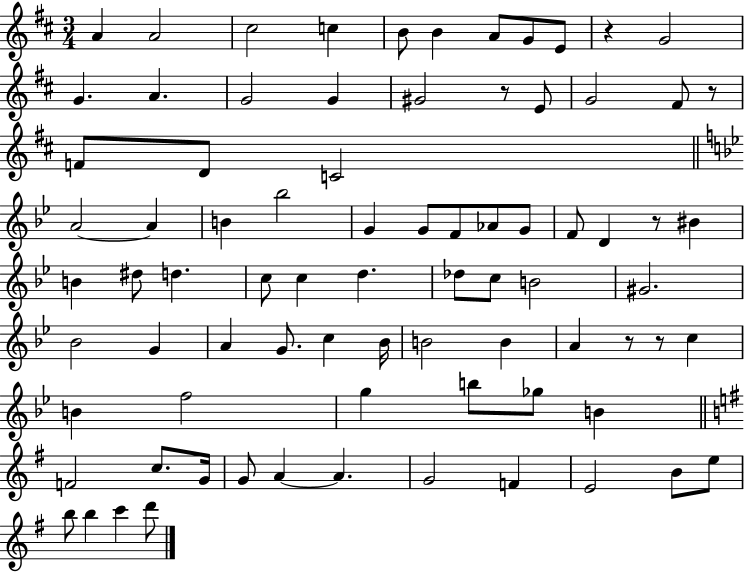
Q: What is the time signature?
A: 3/4